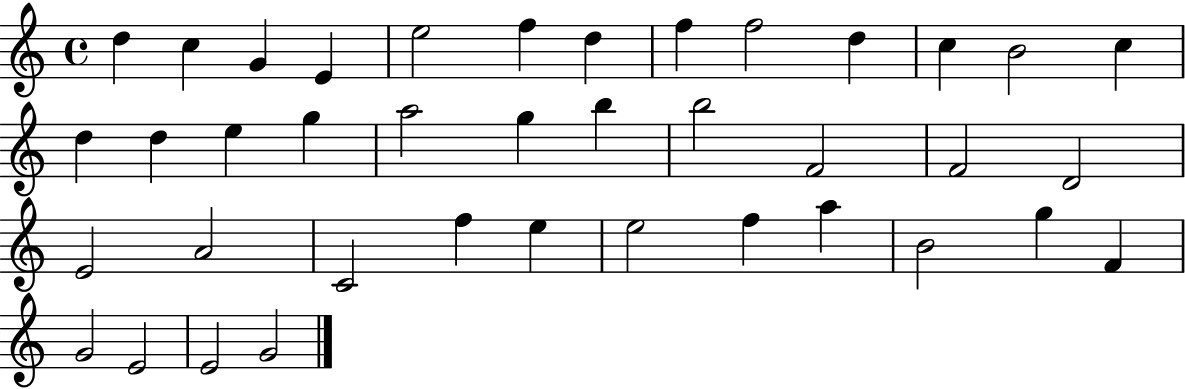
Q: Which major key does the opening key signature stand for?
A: C major